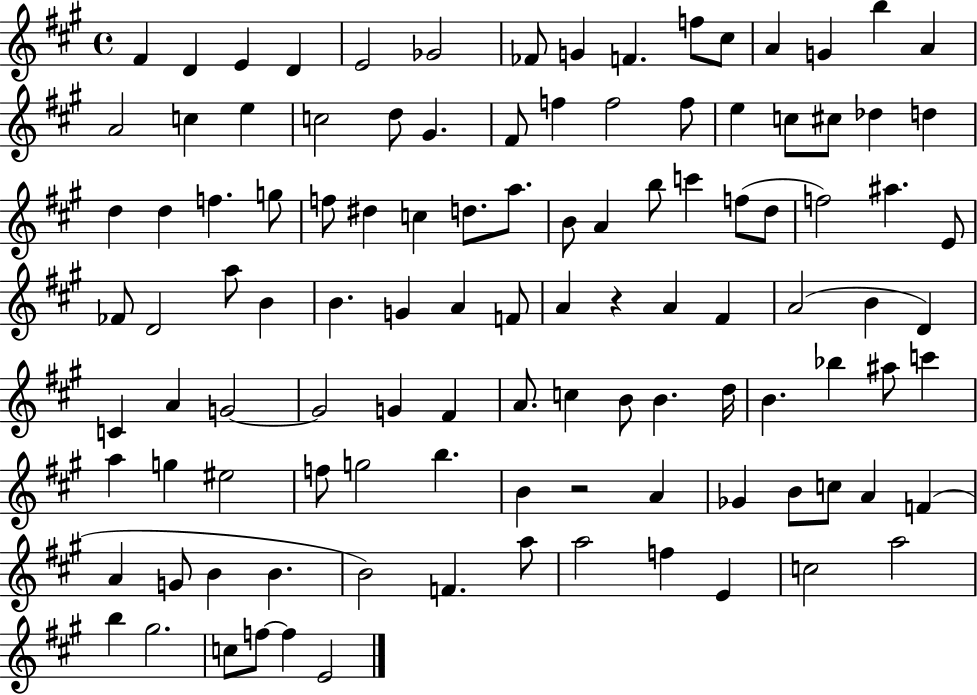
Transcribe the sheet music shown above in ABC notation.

X:1
T:
M:C
L:1/8
K:A
F2 D2 E2 D2 | E4 _G4 | _F =G2 =F3 =f c | A2 =G2 b2 A2 |
A4 =c2 e2 | =c4 d G3 | F =f2 =f4 =f | e2 =c ^c _d2 =d2 |
d2 d2 =f3 =g | =f ^d2 =c2 =d3/2 a3/2 | B A2 b =c'2 (=f d | =f4) ^a3 E |
_F D4 a B2 | B3 =G2 A2 =F | A2 z2 A2 F2 | (A4 B2 D2) |
=C2 A2 =G4- | =G4 =G2 F2 | A3/2 =c2 B B3 d/2 | B3 _b2 ^a =c'2 |
a2 =g2 ^e4 | =f =g4 b3 | B2 z4 A2 | _G2 B =c A2 (=F2 |
A2 =G B2 B3 | B4) =F3 a | a4 =f2 E2 | =c4 a4 |
b2 g6 | =c =f- =f2 E4 |]